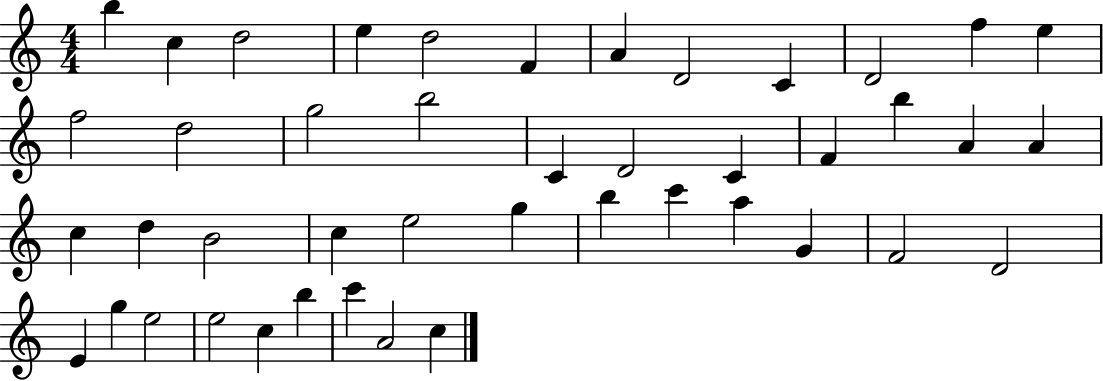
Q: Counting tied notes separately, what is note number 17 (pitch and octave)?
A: C4